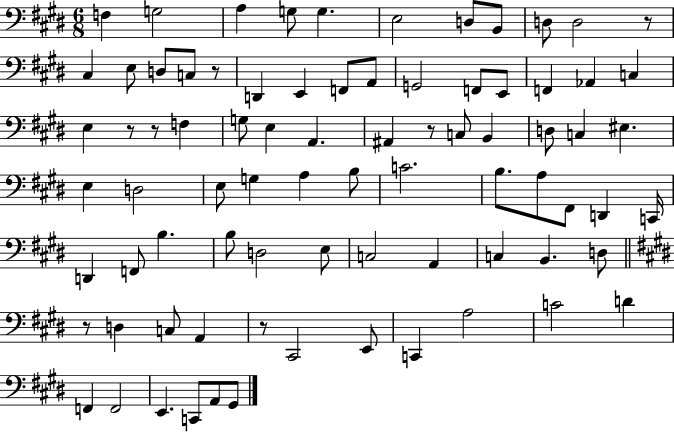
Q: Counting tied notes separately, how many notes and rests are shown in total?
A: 80